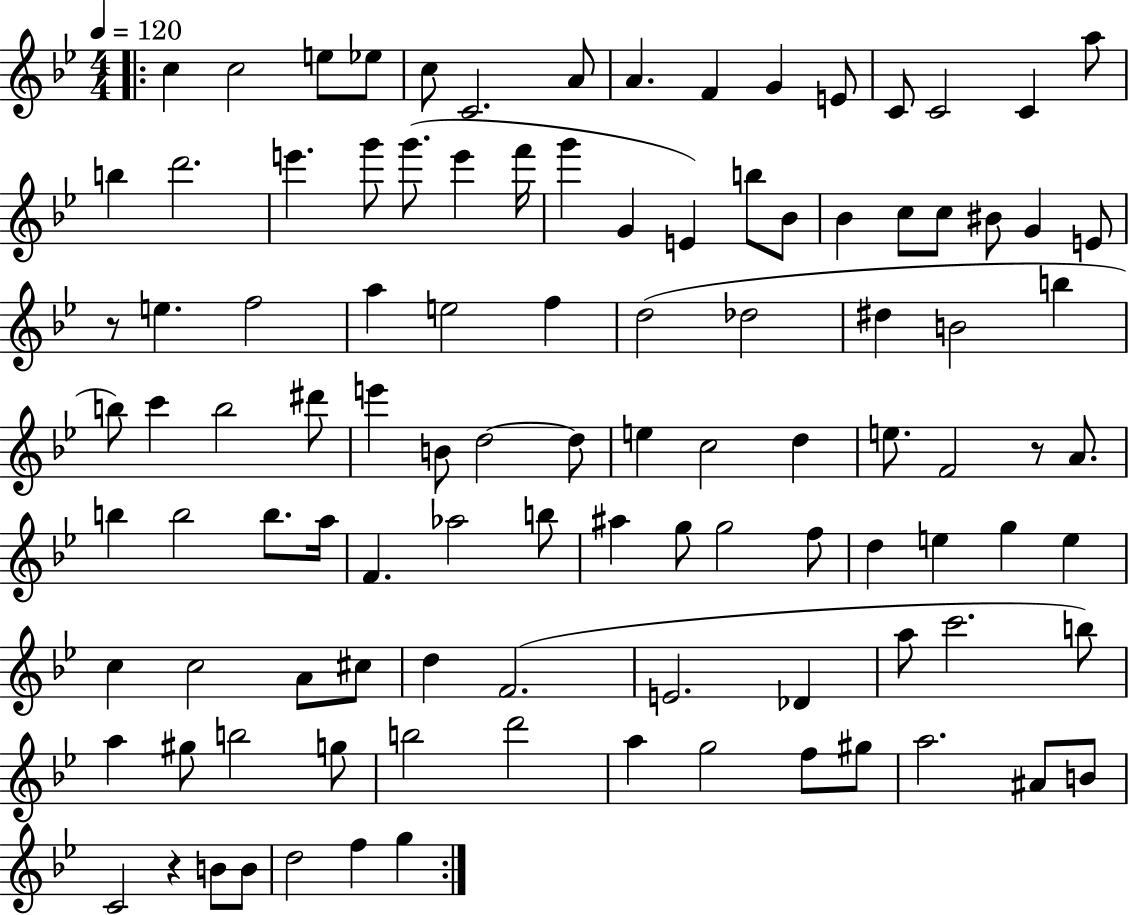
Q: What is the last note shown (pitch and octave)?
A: G5